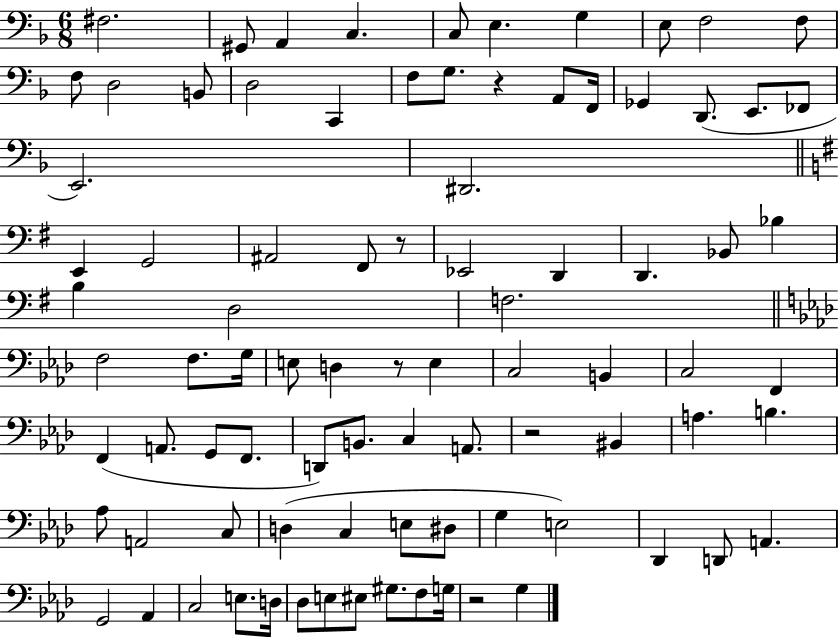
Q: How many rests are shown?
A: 5